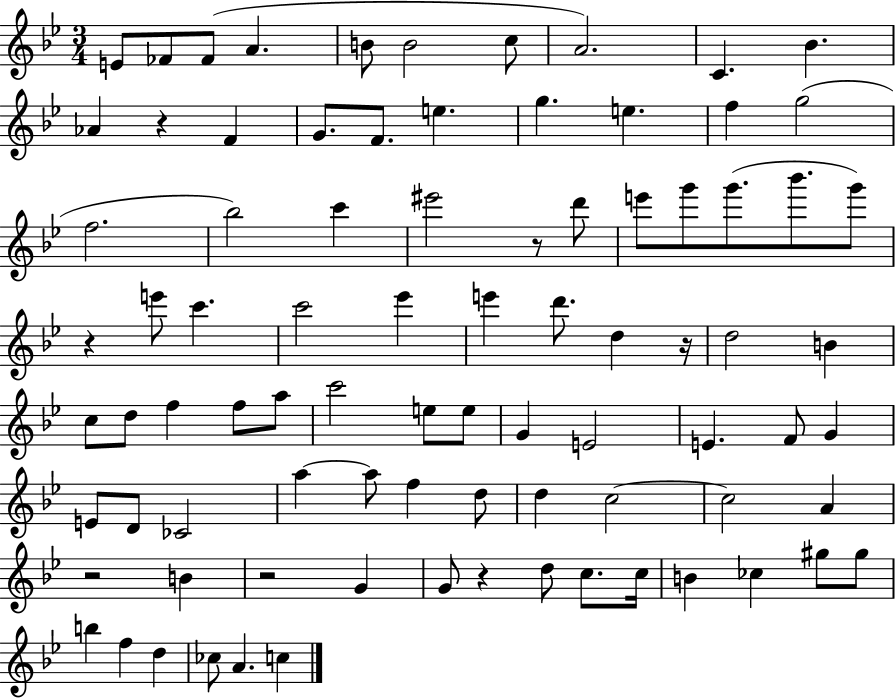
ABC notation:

X:1
T:
M:3/4
L:1/8
K:Bb
=E _F (_F A3 | =B =B4 c | A6) | C3 B3 |
_A2 z2 F2 | G3/2 F3/2 =e3 | g3 =e3 | f2 (g4 |
f6 | b4) c'2 | ^e'4 z d' | =e' g' (g'3/2 b'3/2 g') |
z2 =e' c'3 | c'4 e'2 | =e'2 d'3/2 d2 z/2 | d4 =B2 |
c d f2 f a | c'4 =e =e | G2 =E4 | =E3 F G2 |
=E D _C4 | a2- a f2 d | d2 c4- | c4 A2 |
z4 =B2 | z4 G2 | G z2 d c3/2 c/2 | =B2 _c2 ^g ^g |
=b2 f2 d2 | _c A3 =c2 |]